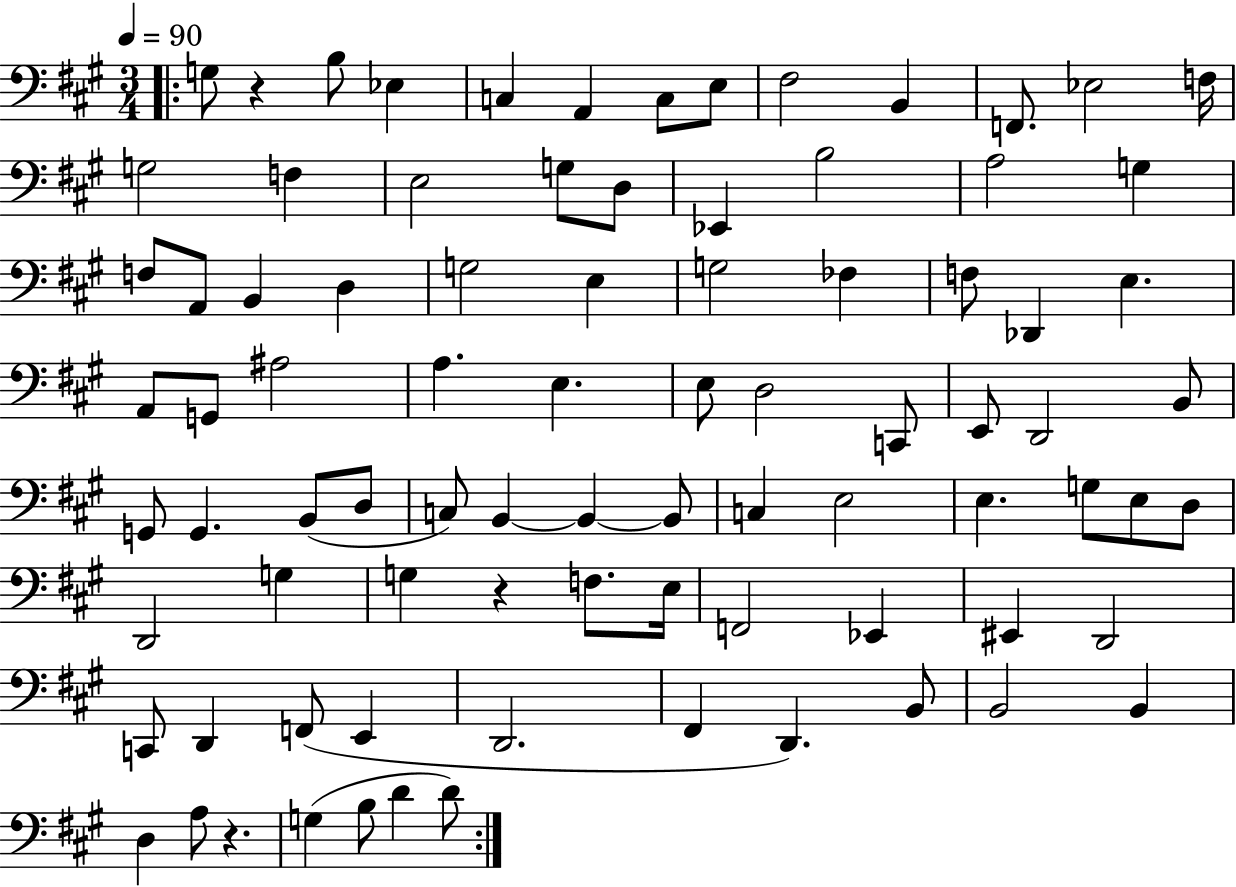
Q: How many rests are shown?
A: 3